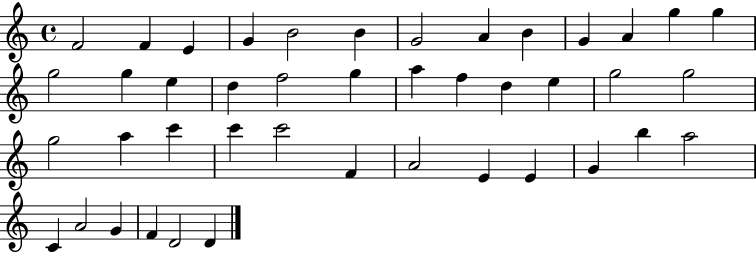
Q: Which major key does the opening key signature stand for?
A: C major